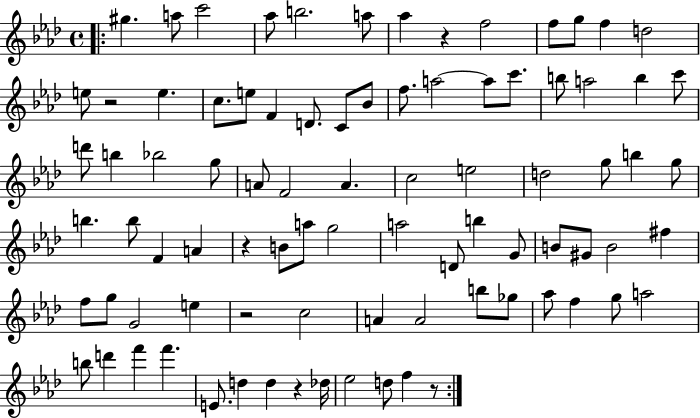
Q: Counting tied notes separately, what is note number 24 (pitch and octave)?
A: C6